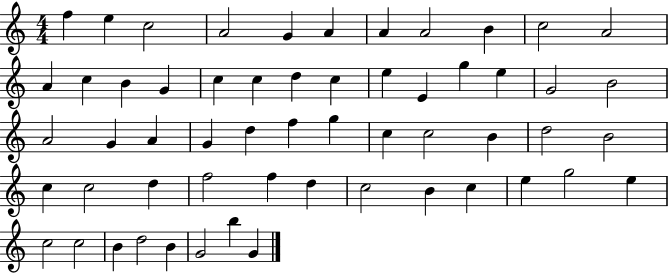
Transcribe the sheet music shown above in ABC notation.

X:1
T:
M:4/4
L:1/8
K:C
f2 e2 c4 | A4 G2 A2 | A2 A4 B2 | c4 A4 |
A2 c2 B2 G2 | c2 c2 d2 c2 | e2 E2 g2 e2 | G4 B4 |
A4 G2 A2 | G2 d2 f2 g2 | c2 c4 B2 | d4 B4 |
c2 c4 d2 | f4 f2 d2 | c4 B2 c2 | e2 g4 e2 |
c4 c4 | B2 d4 B2 | G4 b2 G2 |]